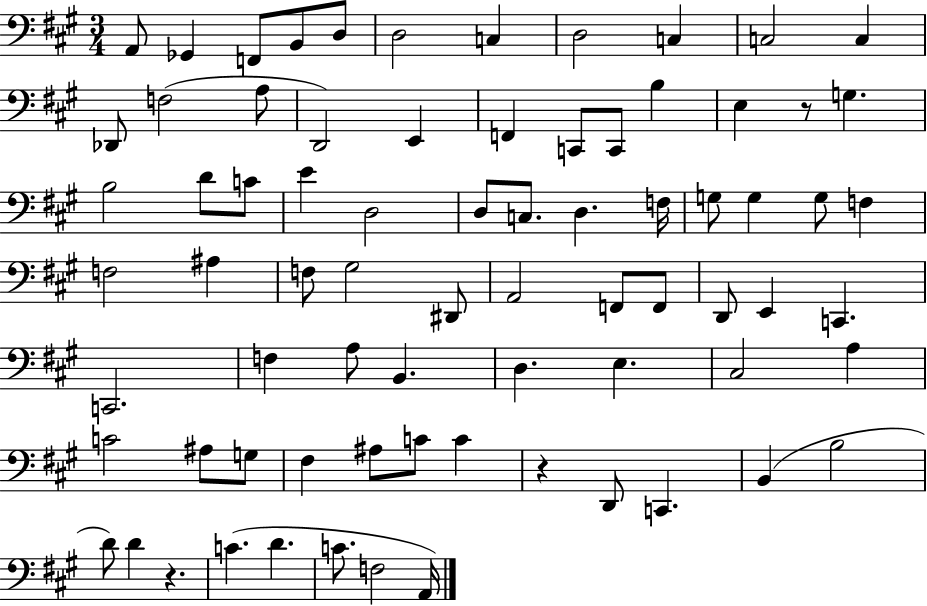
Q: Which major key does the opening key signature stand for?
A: A major